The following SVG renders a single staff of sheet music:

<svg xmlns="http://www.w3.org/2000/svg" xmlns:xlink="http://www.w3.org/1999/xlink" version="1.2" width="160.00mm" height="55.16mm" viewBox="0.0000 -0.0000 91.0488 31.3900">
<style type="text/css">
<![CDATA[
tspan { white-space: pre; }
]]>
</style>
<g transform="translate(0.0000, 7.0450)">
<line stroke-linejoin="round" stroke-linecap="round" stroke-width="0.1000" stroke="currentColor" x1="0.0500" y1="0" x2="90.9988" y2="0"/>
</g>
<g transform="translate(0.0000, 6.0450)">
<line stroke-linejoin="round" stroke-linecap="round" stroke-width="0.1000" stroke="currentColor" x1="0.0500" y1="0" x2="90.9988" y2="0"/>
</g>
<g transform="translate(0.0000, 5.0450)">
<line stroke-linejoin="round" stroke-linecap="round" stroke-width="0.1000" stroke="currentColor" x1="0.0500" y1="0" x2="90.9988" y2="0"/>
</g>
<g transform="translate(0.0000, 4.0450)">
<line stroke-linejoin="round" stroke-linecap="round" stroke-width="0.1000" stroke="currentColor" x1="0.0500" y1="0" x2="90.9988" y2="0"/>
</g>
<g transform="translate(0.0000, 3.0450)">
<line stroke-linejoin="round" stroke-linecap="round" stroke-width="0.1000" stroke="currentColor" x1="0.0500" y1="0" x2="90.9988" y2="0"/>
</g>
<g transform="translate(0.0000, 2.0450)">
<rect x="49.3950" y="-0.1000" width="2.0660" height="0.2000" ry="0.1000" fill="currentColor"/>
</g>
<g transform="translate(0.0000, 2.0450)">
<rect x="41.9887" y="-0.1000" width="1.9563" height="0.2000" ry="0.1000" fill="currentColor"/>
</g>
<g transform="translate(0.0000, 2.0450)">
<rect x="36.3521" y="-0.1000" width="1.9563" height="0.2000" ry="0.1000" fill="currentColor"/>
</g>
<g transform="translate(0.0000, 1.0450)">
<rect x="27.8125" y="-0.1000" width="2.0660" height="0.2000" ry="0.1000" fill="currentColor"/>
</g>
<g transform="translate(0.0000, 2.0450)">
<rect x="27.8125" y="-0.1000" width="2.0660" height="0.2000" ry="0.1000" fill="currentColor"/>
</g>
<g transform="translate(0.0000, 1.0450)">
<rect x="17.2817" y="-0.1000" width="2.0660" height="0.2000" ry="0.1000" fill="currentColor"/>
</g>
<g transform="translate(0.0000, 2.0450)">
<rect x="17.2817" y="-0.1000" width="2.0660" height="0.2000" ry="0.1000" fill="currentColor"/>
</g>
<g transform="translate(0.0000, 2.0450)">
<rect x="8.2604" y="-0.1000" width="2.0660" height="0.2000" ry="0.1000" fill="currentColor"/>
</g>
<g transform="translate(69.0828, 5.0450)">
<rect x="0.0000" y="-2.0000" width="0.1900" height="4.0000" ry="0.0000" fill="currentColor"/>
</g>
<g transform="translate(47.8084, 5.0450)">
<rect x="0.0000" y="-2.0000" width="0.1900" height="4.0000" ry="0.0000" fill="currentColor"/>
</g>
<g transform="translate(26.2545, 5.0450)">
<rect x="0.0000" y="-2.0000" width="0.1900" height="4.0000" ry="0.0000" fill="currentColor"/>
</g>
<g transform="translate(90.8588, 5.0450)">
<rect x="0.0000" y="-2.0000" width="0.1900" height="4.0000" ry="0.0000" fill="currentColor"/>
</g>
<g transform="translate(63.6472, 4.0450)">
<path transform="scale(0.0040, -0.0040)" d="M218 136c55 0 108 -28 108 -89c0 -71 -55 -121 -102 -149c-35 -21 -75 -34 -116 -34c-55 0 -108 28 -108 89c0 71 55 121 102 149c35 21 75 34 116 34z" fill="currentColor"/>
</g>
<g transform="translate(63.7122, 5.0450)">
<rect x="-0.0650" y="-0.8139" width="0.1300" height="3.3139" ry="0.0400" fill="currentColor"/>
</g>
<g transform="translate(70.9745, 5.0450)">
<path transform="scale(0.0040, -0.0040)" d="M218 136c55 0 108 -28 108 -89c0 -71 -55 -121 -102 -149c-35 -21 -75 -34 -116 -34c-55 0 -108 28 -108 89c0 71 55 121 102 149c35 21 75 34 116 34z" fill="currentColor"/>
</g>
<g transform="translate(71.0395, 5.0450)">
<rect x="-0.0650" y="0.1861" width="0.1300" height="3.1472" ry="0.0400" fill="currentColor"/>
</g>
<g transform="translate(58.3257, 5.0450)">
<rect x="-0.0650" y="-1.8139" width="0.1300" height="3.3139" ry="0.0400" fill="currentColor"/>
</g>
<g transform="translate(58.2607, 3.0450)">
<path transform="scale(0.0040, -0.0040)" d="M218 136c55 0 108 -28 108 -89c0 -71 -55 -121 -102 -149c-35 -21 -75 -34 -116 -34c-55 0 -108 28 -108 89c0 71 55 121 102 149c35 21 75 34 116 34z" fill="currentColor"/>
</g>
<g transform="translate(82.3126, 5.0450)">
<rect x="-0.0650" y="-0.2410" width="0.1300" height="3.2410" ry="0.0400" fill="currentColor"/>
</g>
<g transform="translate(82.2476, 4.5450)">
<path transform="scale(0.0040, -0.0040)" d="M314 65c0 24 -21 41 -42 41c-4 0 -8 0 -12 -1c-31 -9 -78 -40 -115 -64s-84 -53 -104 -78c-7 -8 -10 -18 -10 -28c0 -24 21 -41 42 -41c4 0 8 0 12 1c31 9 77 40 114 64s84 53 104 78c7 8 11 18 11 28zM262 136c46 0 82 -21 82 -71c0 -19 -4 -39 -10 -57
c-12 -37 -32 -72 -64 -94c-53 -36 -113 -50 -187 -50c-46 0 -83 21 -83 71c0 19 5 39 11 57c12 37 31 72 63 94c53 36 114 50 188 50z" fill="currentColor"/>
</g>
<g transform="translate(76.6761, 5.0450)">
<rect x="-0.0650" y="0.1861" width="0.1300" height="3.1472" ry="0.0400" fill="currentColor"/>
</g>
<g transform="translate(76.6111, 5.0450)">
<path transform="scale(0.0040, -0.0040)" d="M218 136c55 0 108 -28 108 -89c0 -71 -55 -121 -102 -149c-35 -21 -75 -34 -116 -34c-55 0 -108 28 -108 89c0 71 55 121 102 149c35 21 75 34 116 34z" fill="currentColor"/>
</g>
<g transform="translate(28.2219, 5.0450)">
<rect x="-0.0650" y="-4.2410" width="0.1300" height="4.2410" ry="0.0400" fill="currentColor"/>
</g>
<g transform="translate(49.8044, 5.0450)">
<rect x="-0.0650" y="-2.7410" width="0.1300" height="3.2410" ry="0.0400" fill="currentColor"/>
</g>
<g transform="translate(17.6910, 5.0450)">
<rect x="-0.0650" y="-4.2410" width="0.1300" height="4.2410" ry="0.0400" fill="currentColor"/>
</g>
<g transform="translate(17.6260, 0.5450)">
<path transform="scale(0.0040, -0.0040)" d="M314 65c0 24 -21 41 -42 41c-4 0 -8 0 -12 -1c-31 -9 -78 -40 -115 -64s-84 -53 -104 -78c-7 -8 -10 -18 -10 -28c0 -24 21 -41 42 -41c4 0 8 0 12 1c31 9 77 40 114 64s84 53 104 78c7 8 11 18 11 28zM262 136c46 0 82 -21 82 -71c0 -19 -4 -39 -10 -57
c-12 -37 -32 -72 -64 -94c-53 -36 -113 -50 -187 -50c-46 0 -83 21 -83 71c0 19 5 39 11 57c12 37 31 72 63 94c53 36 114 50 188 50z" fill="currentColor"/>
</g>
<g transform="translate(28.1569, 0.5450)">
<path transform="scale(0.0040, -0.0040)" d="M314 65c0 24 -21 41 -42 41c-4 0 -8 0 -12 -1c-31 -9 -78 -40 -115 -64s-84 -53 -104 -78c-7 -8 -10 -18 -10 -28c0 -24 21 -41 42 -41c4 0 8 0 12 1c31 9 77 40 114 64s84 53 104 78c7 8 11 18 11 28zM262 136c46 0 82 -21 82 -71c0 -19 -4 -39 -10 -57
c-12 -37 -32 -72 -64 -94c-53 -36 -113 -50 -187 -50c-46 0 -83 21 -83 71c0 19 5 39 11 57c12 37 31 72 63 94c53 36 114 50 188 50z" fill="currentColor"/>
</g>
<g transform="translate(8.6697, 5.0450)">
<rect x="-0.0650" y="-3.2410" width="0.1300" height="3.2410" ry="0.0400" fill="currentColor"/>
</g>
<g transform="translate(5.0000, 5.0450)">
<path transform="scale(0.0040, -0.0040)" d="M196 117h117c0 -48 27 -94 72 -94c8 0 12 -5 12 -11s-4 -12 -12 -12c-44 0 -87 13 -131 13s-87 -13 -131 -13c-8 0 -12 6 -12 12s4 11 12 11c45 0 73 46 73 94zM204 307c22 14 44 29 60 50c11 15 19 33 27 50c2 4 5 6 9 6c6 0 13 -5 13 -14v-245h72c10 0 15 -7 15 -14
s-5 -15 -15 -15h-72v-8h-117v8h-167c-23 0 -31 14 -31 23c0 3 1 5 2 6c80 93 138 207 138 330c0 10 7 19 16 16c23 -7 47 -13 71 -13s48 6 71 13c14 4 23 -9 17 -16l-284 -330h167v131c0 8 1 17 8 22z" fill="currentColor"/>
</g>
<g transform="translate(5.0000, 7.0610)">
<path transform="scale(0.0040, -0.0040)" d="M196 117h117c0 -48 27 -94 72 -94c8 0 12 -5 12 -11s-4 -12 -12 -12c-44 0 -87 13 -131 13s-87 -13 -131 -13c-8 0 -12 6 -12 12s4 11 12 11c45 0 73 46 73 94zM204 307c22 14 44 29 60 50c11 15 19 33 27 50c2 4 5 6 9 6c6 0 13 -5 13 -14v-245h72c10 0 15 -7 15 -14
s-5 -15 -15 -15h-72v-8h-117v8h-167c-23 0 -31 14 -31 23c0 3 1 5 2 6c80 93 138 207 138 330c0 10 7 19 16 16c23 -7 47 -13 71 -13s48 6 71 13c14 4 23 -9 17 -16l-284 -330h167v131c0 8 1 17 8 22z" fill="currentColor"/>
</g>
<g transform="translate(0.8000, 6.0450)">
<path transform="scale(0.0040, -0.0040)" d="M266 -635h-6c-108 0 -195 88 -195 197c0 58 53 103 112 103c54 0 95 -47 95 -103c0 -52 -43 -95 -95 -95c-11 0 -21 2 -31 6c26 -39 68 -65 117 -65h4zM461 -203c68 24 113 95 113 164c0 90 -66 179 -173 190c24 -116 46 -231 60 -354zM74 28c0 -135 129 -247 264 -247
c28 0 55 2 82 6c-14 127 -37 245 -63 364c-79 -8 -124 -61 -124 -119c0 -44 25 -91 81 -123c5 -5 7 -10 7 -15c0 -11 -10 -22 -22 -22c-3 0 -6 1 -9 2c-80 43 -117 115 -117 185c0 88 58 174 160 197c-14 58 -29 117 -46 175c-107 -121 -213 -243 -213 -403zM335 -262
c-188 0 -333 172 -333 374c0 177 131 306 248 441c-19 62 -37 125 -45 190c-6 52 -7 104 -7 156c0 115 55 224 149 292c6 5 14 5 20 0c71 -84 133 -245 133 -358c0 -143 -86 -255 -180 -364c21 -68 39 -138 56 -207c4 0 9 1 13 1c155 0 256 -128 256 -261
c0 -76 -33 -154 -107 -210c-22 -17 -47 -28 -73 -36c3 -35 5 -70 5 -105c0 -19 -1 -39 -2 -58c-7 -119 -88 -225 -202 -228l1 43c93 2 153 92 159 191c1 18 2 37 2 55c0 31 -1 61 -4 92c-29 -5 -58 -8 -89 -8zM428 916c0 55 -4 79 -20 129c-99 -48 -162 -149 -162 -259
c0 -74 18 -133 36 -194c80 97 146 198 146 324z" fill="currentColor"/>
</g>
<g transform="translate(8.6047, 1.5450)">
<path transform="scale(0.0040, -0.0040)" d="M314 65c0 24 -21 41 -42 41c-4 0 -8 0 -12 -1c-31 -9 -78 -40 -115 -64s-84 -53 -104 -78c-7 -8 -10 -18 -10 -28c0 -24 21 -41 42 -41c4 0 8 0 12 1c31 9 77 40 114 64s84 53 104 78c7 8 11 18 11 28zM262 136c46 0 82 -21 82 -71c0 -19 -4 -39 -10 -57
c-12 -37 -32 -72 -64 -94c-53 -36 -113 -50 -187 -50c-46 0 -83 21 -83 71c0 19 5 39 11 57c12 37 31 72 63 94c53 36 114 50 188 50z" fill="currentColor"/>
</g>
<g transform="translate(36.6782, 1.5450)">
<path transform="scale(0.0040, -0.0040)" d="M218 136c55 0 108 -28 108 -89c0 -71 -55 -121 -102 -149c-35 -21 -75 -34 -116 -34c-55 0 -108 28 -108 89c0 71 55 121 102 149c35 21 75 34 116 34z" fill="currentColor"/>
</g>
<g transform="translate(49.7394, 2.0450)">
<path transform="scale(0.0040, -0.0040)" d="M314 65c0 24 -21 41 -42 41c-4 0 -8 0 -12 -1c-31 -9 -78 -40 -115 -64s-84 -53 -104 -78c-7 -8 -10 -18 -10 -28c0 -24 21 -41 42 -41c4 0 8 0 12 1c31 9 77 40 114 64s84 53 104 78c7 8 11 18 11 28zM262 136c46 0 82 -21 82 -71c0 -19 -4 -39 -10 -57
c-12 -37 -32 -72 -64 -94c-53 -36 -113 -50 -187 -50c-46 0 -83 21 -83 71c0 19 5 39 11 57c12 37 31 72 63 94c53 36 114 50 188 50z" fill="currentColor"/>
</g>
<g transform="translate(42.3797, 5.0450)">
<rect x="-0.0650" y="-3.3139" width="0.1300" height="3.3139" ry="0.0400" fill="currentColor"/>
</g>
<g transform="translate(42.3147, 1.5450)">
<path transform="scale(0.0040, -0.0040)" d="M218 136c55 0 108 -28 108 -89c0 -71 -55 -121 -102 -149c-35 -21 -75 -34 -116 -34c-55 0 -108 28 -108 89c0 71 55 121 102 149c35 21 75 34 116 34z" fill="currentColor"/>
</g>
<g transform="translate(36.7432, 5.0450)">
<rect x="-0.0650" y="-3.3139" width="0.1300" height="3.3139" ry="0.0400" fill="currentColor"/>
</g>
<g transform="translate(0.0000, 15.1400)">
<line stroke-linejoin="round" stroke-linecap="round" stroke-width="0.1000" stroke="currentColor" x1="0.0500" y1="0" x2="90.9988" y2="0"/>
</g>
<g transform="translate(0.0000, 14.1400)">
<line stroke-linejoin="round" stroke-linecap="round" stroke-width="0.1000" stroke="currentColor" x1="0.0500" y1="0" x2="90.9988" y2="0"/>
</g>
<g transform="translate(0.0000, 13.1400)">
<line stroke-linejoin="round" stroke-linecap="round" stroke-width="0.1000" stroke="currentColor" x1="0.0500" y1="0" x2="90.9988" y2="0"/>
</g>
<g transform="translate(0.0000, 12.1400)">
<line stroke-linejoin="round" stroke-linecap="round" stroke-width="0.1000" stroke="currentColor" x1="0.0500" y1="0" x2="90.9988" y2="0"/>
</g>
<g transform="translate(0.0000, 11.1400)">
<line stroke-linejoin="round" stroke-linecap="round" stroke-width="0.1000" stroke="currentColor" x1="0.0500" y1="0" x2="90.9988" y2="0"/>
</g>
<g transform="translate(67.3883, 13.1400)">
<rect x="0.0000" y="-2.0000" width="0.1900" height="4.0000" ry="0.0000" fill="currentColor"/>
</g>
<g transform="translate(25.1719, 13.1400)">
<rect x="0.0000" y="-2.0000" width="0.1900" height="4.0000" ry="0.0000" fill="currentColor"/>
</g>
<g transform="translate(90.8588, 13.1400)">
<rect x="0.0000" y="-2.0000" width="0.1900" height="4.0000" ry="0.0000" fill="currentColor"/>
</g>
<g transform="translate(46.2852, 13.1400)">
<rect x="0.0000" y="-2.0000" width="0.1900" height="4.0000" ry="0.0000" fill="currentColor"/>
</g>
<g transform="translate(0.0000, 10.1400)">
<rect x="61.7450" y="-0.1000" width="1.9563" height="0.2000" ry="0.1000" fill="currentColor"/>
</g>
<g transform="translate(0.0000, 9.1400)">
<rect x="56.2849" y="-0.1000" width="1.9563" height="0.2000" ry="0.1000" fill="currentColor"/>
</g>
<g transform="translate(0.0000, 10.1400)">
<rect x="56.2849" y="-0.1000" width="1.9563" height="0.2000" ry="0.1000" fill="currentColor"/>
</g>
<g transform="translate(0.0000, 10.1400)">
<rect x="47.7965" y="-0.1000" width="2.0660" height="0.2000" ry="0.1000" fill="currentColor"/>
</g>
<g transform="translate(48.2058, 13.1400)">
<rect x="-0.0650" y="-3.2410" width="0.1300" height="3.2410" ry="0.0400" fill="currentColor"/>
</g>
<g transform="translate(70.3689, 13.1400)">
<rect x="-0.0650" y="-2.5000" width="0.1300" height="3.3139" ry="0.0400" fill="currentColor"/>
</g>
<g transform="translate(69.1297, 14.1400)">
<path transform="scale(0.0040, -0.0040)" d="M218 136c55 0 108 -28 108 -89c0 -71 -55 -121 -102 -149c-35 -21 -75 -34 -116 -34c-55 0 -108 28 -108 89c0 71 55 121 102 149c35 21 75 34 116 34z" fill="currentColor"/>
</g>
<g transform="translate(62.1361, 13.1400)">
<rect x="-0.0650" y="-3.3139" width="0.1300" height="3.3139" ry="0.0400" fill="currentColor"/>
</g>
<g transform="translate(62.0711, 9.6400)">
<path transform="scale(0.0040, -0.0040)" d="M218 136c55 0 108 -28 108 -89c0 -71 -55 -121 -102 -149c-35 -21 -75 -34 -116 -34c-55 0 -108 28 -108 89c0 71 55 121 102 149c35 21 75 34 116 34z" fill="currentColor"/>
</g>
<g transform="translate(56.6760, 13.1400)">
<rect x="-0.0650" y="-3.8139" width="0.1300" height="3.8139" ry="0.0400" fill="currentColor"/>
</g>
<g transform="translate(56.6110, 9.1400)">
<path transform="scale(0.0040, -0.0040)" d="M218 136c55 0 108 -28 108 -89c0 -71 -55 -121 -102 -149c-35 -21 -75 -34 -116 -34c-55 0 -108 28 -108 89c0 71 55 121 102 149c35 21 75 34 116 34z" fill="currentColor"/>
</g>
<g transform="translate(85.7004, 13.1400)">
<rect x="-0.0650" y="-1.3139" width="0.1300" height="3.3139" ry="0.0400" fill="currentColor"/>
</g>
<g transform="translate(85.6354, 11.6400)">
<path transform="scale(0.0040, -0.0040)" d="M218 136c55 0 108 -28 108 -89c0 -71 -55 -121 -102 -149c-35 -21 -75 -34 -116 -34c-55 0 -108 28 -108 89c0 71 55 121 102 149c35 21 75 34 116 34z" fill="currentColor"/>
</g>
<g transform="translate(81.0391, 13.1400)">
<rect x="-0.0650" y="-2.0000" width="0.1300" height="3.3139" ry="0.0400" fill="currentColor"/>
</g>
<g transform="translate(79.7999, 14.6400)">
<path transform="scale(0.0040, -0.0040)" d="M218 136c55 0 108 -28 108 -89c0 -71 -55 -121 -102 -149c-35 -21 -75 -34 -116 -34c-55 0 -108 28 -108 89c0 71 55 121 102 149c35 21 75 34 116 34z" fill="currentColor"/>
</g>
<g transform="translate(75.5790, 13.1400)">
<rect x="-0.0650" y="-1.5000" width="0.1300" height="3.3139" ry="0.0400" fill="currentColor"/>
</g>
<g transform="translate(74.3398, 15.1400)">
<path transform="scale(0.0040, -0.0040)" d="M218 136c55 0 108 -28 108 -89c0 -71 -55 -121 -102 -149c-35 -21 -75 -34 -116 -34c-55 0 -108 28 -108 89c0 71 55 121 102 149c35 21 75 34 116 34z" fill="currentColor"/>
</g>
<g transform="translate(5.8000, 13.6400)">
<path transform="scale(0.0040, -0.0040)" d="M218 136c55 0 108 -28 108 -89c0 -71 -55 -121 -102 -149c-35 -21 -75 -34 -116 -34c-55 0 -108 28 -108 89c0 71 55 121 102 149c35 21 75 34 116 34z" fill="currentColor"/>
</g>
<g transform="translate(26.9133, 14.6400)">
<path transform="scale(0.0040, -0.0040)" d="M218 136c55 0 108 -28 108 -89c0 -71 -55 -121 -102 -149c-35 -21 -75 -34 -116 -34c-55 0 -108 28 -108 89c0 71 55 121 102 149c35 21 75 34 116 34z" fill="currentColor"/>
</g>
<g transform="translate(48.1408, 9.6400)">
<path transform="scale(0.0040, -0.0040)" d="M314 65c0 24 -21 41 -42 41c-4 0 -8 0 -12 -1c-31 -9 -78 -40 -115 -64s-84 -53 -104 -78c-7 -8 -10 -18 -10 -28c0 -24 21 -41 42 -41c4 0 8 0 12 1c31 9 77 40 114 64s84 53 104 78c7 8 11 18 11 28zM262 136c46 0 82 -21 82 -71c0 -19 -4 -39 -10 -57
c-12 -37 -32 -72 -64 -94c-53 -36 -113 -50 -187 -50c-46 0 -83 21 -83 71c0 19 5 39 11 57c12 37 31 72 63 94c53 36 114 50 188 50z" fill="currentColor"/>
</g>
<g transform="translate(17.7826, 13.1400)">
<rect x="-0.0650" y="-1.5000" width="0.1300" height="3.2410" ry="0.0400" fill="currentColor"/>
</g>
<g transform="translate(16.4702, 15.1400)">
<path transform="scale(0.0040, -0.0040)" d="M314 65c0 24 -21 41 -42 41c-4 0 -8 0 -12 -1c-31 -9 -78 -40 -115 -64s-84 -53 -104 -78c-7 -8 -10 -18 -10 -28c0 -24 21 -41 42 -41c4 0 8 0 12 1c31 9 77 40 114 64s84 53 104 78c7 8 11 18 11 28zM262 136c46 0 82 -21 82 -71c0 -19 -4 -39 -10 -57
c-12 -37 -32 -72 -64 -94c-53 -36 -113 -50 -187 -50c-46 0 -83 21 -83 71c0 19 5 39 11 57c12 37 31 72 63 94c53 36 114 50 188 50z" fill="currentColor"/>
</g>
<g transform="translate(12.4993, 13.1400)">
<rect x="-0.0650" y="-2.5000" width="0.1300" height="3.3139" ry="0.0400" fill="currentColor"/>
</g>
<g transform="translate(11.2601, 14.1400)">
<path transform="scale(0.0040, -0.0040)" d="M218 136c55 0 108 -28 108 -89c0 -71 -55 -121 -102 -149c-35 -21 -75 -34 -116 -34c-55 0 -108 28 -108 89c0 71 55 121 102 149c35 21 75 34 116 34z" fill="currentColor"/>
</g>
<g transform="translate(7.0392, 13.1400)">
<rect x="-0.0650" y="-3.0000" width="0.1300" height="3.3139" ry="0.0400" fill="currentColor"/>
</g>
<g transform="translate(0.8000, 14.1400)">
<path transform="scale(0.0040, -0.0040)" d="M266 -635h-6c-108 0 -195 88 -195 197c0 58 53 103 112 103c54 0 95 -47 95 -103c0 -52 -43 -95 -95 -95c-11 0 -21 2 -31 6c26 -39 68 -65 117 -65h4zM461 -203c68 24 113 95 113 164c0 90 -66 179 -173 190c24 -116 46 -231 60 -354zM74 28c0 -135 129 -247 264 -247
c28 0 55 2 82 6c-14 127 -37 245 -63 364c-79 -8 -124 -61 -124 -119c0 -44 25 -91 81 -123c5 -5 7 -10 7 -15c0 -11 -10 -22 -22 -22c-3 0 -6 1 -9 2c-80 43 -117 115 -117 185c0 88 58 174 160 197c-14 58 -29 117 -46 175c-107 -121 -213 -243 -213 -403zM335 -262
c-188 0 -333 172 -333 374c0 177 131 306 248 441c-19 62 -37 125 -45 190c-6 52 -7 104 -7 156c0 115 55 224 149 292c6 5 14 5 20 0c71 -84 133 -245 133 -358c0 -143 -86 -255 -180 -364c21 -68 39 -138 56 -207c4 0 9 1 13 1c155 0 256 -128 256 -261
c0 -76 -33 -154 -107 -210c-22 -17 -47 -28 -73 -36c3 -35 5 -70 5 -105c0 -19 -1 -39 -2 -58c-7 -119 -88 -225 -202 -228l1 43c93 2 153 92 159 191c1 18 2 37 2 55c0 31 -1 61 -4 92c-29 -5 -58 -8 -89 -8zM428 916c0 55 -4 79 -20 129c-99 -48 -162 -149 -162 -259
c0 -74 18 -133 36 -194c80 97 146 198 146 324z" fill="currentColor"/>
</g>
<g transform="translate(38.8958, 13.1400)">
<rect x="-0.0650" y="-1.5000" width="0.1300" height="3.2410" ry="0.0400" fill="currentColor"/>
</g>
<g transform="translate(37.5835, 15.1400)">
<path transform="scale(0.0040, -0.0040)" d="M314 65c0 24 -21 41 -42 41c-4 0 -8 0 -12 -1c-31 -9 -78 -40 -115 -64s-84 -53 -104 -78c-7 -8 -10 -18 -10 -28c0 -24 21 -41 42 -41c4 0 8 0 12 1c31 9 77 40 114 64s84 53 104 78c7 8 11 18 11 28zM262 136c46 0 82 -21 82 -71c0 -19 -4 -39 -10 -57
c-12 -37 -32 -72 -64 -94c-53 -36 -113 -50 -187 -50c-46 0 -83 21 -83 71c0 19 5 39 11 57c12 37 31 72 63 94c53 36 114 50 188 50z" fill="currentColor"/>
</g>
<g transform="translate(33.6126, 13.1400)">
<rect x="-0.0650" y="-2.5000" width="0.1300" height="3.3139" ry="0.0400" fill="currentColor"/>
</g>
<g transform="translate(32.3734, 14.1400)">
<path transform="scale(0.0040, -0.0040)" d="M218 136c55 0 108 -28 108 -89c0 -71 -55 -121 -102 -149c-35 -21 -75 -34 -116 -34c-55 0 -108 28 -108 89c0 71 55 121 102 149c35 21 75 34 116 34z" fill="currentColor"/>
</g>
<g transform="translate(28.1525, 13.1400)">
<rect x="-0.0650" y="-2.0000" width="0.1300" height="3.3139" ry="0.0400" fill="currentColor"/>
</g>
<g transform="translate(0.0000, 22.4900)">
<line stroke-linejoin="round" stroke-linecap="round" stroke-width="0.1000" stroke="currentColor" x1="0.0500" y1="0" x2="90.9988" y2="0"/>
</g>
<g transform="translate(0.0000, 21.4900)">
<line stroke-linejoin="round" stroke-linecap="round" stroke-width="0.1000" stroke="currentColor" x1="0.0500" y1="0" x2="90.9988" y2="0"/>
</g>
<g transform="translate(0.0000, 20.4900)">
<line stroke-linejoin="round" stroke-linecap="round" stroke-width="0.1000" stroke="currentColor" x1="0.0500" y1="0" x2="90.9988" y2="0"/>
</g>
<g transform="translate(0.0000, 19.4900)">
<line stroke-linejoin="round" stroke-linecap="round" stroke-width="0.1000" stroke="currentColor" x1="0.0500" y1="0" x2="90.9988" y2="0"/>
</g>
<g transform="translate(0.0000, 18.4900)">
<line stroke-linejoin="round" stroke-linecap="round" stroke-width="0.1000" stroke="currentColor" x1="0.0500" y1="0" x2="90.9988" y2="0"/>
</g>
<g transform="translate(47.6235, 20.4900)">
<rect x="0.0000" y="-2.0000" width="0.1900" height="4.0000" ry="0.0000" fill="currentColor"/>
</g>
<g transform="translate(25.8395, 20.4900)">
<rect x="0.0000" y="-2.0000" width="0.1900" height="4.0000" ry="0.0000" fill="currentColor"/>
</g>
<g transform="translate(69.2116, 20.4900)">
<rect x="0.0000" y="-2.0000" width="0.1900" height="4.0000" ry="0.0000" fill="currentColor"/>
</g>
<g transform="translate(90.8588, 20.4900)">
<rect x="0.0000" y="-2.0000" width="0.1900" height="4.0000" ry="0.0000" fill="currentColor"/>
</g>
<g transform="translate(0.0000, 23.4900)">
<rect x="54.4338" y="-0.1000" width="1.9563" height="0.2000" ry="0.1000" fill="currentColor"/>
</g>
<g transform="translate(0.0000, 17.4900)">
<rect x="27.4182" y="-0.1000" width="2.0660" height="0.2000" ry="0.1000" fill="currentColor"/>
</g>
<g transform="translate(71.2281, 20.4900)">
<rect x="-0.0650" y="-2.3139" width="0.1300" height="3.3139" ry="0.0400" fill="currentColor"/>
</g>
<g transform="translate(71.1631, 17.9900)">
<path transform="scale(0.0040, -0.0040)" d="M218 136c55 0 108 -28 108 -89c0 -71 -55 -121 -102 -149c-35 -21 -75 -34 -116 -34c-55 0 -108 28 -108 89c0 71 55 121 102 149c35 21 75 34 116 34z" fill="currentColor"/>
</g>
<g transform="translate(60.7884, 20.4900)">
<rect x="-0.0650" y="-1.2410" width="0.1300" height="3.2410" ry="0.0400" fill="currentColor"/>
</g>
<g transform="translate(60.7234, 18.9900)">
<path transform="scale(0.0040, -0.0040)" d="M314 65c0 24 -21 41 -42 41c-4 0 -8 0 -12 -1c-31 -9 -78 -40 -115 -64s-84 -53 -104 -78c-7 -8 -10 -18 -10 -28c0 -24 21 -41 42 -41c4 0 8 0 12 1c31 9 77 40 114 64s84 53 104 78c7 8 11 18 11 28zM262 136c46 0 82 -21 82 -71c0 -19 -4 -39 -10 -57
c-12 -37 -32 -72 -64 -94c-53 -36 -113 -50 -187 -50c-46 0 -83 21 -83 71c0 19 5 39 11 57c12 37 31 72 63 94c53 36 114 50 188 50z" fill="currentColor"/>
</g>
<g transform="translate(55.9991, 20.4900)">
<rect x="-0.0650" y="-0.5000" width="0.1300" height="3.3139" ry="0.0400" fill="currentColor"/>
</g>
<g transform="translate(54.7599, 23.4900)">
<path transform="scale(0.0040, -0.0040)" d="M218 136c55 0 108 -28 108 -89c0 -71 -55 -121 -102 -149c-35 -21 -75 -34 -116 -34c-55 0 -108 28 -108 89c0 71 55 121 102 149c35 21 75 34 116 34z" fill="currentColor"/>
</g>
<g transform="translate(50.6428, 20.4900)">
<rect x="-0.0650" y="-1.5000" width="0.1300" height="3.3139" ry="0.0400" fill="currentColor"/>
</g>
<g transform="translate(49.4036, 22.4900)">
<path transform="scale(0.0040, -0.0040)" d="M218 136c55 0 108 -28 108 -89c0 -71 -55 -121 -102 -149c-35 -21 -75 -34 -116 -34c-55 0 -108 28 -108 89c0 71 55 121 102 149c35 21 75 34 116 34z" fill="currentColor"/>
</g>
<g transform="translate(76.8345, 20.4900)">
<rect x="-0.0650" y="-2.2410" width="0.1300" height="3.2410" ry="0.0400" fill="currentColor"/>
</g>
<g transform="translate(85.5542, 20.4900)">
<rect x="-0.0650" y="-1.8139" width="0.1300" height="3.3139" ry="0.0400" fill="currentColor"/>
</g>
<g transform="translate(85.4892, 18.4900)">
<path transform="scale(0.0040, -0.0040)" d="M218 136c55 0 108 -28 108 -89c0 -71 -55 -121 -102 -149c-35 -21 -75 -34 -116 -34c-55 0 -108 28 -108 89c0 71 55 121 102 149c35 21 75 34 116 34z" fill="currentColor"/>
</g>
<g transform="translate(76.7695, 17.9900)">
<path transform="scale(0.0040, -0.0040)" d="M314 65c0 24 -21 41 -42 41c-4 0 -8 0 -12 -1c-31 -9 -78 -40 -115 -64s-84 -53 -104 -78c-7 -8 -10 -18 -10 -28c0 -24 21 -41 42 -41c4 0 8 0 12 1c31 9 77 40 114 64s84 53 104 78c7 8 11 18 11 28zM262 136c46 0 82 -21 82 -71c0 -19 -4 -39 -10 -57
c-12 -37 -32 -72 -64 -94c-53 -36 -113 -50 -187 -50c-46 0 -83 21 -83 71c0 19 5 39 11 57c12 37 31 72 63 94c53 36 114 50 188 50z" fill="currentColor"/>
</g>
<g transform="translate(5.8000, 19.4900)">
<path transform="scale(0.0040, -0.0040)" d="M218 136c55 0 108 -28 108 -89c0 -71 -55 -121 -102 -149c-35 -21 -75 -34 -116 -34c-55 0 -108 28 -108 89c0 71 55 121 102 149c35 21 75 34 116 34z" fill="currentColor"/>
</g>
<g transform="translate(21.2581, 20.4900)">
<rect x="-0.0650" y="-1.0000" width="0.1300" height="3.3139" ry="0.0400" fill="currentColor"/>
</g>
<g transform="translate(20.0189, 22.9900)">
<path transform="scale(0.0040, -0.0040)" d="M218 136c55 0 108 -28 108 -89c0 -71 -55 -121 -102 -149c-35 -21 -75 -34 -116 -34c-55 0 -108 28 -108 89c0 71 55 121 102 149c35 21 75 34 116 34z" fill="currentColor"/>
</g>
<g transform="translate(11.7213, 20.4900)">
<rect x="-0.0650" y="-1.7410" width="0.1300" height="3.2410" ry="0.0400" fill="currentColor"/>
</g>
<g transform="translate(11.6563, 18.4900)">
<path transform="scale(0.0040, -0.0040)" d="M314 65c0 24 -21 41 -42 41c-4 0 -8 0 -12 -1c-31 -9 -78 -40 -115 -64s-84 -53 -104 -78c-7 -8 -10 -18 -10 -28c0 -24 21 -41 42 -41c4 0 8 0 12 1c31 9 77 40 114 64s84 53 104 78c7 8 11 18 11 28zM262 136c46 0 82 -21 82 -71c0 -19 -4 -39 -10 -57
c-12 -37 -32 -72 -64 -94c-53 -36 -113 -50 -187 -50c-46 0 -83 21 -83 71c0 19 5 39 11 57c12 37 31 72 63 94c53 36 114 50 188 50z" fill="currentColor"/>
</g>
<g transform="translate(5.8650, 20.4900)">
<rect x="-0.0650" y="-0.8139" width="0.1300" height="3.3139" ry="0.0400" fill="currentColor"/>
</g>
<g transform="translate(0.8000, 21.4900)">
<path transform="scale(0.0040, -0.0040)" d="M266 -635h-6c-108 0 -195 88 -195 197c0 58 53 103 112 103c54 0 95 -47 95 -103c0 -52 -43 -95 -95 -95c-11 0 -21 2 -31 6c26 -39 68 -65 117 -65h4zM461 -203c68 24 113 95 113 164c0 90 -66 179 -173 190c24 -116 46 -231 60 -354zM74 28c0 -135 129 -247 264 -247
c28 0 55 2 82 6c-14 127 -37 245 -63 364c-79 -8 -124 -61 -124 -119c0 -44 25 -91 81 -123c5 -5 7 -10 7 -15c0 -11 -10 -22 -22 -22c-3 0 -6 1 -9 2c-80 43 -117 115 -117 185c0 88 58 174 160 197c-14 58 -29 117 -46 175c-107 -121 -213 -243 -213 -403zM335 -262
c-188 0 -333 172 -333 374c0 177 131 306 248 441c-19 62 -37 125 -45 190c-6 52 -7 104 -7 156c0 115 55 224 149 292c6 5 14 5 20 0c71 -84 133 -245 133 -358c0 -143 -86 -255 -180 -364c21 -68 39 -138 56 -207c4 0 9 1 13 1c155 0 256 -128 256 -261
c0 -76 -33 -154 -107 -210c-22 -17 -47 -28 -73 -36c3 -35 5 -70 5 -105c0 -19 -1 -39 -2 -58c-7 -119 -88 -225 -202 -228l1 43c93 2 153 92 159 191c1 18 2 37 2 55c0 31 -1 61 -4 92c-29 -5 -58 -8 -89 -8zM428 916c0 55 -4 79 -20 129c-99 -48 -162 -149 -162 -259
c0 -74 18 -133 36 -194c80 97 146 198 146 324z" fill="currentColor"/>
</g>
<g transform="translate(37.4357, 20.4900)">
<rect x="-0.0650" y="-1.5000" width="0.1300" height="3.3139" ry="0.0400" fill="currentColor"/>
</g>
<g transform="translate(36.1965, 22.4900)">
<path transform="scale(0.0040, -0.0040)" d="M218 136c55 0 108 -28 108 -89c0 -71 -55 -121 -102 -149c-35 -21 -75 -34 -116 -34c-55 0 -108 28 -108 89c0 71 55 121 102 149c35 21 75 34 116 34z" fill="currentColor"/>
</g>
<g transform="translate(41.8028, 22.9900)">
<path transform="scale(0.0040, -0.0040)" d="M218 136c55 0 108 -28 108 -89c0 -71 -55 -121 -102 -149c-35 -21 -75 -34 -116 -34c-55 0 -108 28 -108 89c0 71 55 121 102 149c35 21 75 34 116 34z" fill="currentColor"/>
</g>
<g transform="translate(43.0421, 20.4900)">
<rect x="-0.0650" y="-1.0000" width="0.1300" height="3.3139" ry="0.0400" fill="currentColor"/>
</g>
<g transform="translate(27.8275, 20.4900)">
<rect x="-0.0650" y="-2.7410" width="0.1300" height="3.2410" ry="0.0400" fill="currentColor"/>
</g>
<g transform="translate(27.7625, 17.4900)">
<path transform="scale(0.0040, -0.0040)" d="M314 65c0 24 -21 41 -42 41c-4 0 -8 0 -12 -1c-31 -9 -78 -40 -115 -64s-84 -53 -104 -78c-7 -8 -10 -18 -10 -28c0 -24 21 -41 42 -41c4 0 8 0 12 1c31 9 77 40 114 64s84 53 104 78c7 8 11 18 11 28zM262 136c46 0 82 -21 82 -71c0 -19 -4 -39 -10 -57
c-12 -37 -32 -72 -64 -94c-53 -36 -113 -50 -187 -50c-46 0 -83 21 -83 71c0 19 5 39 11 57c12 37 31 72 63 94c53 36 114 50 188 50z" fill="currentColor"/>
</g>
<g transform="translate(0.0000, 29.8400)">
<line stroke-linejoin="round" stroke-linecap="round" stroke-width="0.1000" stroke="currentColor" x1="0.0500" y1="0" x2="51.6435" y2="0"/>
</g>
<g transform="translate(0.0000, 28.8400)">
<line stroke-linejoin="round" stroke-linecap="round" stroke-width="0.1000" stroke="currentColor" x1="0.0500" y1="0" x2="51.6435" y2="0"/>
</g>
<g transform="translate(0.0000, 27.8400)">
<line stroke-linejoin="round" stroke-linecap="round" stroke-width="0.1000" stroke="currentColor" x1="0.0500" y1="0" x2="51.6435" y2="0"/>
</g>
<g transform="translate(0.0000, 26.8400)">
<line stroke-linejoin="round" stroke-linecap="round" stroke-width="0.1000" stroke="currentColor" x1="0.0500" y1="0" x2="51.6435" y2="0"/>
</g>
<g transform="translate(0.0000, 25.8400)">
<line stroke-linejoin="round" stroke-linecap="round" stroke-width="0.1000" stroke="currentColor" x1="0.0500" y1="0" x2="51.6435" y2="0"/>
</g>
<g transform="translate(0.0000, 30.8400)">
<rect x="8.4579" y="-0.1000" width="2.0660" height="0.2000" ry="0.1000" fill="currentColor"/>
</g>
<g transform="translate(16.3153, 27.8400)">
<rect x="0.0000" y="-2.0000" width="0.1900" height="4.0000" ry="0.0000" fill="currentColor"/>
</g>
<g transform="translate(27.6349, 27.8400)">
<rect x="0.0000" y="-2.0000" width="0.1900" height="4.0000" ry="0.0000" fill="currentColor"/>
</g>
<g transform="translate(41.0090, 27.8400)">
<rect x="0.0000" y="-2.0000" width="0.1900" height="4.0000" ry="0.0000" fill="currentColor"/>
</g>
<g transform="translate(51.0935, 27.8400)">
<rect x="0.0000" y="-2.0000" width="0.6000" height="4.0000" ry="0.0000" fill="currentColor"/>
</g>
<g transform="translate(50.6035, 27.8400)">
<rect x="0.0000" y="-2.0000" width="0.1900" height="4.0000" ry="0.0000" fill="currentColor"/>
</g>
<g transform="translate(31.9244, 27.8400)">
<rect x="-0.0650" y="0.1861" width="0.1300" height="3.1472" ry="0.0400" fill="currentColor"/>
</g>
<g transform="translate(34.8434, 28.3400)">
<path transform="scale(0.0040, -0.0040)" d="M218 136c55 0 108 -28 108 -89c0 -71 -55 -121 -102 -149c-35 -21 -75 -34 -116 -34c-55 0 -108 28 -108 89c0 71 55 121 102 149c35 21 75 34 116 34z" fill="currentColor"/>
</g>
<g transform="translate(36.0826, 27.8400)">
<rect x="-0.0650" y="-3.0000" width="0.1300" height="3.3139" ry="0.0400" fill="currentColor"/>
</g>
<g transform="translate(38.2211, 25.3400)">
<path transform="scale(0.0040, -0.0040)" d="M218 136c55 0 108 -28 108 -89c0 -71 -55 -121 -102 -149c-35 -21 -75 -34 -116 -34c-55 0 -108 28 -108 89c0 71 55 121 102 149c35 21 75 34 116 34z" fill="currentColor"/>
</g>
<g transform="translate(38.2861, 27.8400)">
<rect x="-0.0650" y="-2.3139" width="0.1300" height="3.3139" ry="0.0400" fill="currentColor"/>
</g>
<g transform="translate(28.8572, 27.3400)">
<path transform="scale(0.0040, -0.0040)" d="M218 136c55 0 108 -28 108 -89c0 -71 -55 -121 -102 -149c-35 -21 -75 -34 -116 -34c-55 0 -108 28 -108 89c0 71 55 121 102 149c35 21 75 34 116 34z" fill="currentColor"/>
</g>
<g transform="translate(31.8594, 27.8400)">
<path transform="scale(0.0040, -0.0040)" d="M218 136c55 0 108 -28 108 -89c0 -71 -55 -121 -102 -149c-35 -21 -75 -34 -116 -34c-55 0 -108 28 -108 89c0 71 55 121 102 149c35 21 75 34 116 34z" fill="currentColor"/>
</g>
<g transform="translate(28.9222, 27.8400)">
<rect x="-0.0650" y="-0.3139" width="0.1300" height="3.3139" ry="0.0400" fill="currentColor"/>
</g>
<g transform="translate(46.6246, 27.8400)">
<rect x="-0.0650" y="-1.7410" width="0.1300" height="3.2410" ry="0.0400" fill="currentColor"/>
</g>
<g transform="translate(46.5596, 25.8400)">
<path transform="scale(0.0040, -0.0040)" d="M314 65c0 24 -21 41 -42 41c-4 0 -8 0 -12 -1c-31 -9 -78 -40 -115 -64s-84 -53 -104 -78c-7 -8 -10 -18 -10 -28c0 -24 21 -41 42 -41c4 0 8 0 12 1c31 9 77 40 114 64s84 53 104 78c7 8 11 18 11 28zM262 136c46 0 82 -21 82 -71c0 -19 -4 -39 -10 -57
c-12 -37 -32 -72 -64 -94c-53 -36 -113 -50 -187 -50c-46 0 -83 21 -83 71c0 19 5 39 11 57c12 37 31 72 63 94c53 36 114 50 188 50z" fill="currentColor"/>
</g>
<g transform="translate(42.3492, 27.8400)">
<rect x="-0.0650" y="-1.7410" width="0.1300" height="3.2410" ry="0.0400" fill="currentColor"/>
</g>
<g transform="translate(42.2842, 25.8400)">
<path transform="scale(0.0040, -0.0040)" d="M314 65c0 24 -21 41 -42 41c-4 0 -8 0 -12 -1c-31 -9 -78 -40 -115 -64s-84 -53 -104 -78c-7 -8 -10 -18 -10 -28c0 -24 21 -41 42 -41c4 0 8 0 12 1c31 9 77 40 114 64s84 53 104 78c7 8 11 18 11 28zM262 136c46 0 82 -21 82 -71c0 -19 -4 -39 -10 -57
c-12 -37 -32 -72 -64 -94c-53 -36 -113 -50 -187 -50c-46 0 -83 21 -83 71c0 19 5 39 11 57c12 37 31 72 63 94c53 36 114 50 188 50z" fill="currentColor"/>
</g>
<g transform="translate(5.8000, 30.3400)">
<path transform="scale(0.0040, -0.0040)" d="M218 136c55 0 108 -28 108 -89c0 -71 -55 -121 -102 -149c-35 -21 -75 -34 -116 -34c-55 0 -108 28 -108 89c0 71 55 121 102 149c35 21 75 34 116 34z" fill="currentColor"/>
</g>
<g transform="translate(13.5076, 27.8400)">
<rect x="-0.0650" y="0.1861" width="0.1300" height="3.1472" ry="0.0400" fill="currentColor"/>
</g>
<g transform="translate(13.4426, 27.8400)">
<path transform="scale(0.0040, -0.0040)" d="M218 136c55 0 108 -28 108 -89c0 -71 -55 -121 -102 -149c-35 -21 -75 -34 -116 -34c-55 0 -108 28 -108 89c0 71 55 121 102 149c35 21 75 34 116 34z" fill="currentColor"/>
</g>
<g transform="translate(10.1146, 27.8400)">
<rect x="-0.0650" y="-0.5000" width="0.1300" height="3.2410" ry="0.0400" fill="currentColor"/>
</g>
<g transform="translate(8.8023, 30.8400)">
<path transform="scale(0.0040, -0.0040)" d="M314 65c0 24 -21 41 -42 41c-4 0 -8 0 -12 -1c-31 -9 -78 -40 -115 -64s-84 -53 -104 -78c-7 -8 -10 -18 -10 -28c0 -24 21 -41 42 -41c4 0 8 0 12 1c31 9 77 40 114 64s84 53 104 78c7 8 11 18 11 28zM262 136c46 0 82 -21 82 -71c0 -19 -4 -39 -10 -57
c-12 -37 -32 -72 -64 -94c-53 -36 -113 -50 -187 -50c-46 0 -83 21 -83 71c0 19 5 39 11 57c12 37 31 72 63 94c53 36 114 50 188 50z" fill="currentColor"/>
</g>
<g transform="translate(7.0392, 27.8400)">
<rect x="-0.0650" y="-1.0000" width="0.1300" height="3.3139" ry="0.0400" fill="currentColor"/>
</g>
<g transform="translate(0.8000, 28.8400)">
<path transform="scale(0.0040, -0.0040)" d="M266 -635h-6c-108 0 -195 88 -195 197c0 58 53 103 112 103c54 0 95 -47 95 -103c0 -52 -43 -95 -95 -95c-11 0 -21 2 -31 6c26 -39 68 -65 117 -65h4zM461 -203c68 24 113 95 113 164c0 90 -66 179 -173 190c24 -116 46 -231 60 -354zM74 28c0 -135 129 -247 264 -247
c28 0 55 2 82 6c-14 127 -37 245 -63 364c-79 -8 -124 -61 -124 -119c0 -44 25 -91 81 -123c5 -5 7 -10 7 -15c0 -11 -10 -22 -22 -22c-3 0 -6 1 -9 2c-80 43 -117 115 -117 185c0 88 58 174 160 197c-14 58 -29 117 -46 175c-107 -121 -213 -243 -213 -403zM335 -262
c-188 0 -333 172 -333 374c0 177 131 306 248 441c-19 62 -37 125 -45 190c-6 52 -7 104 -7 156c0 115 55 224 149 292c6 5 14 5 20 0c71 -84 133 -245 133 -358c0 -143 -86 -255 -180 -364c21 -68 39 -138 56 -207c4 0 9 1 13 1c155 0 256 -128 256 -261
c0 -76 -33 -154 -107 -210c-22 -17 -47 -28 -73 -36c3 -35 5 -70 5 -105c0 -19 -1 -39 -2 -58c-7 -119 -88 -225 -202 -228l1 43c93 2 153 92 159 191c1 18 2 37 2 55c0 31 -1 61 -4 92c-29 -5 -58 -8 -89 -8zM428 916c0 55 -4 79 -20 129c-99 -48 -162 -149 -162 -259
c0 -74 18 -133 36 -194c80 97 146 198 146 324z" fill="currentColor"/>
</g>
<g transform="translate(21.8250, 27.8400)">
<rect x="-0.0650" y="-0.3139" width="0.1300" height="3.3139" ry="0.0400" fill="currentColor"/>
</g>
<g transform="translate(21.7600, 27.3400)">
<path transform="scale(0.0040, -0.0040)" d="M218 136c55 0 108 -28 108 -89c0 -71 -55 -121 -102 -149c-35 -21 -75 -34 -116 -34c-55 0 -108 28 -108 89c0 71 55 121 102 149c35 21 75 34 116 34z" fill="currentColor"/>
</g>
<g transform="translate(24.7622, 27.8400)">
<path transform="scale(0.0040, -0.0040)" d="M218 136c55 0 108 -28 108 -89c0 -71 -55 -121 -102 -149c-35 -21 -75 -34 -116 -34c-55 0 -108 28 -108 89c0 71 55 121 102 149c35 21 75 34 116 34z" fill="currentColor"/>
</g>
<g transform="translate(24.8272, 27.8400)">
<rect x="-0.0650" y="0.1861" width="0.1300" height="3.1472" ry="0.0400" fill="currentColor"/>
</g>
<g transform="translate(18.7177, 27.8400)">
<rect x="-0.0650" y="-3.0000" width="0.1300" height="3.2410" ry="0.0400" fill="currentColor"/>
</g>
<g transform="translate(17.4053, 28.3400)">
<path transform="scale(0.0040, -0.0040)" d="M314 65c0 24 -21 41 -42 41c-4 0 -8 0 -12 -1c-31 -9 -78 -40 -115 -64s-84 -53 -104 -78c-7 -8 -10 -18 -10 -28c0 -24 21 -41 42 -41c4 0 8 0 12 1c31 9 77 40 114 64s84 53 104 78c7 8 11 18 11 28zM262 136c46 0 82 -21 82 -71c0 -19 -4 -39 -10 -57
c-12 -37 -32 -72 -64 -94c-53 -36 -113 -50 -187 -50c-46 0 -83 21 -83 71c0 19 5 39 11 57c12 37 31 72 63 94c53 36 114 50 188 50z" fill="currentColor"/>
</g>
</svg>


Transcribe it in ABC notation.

X:1
T:
M:4/4
L:1/8
K:C
b4 d'4 | d'4 b2 b2 | a4 f2 d2 | B2 B2 c4 |
A2 G2 E4 | F2 G2 E4 | b4 c'2 b2 | G2 E2 F2 e2 |
d2 f4 D2 | a4 E2 D2 | E2 C2 e4 | g2 g4 f2 |
D2 C4 B2 | A4 c2 B2 | c2 B2 A2 g2 | f4 f4 |]